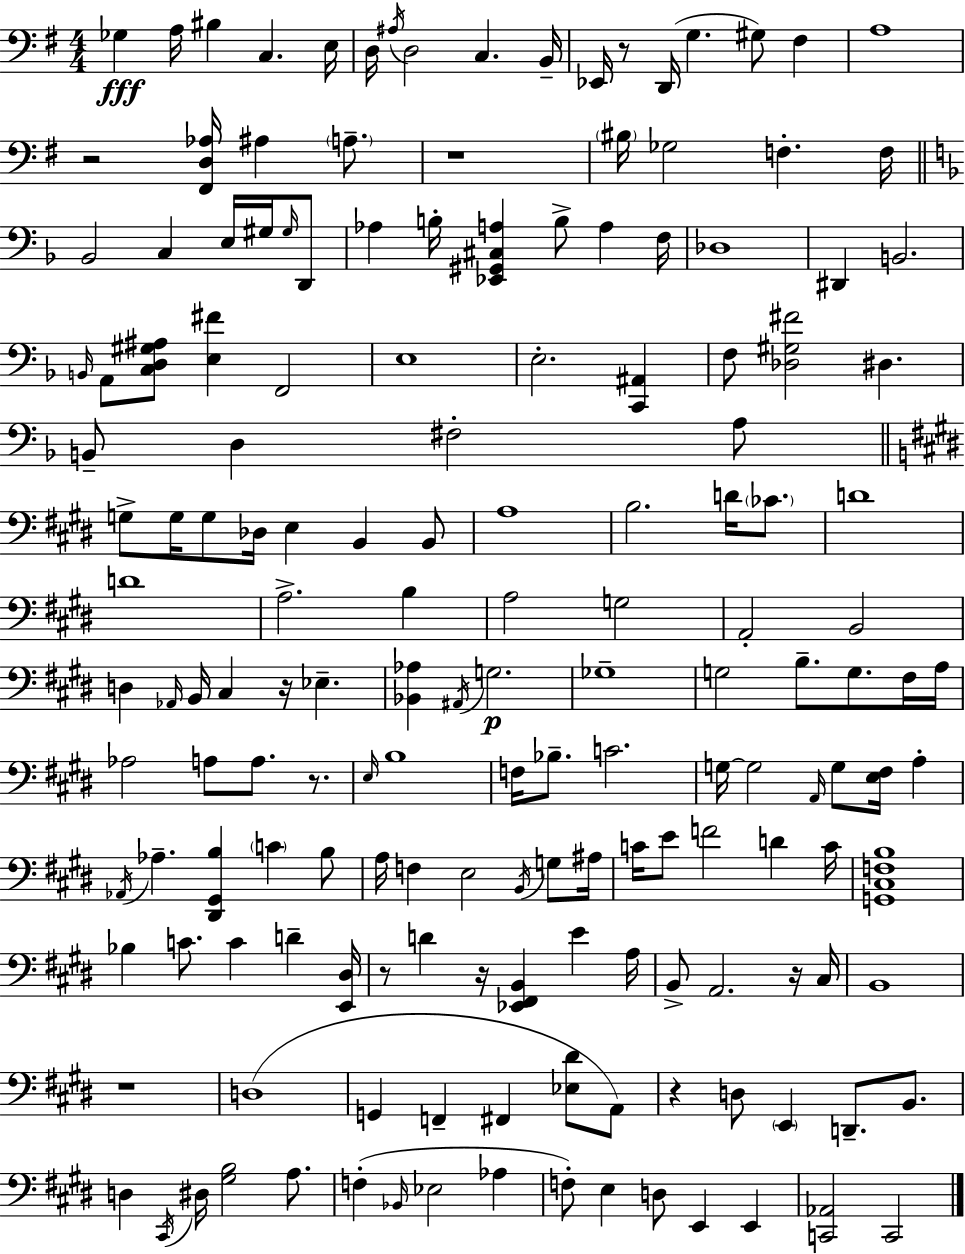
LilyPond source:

{
  \clef bass
  \numericTimeSignature
  \time 4/4
  \key e \minor
  ges4\fff a16 bis4 c4. e16 | d16 \acciaccatura { ais16 } d2 c4. b,16-- | ees,16 r8 d,16( g4. gis8) fis4 | a1 | \break r2 <fis, d aes>16 ais4 \parenthesize a8.-- | r1 | \parenthesize bis16 ges2 f4.-. f16 | \bar "||" \break \key f \major bes,2 c4 e16 gis16 \grace { gis16 } d,8 | aes4 b16-. <ees, gis, cis a>4 b8-> a4 f16 | des1 | dis,4 b,2. | \break \grace { b,16 } a,8 <c d gis ais>8 <e fis'>4 f,2 | e1 | e2.-. <c, ais,>4 | f8 <des gis fis'>2 dis4. | \break b,8-- d4 fis2-. a8 | \bar "||" \break \key e \major g8-> g16 g8 des16 e4 b,4 b,8 | a1 | b2. d'16 \parenthesize ces'8. | d'1 | \break d'1 | a2.-> b4 | a2 g2 | a,2-. b,2 | \break d4 \grace { aes,16 } b,16 cis4 r16 ees4.-- | <bes, aes>4 \acciaccatura { ais,16 } g2.\p | ges1-- | g2 b8.-- g8. fis16 a16 | \break aes2 a8 a8. r8. | \grace { e16 } b1 | f16 bes8.-- c'2. | g16~ g2 \grace { a,16 } g8 <e fis>16 a4-. | \break \acciaccatura { aes,16 } aes4.-- <dis, gis, b>4 \parenthesize c'4 b8 | a16 f4 e2 \acciaccatura { b,16 } g8 ais16 | c'16 e'8 f'2 d'4 c'16 | <g, cis f b>1 | \break bes4 c'8. c'4 d'4-- <e, dis>16 | r8 d'4 r16 <ees, fis, b,>4 e'4 a16 | b,8-> a,2. r16 cis16 | b,1 | \break r1 | d1( | g,4 f,4-- fis,4 <ees dis'>8 a,8) | r4 d8 \parenthesize e,4 d,8.-- b,8. | \break d4 \acciaccatura { cis,16 } dis16 <gis b>2 a8. | f4-.( \grace { bes,16 } ees2 aes4 | f8-.) e4 d8 e,4 e,4 | <c, aes,>2 c,2 | \break \bar "|."
}